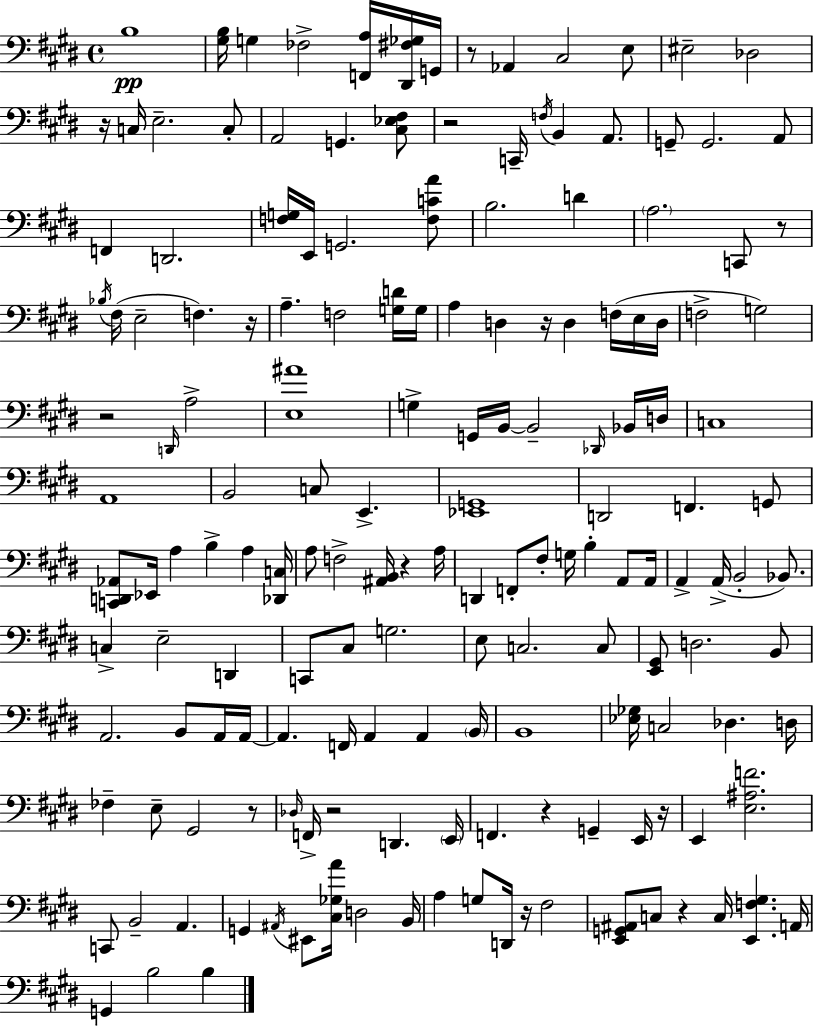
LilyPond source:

{
  \clef bass
  \time 4/4
  \defaultTimeSignature
  \key e \major
  b1\pp | <gis b>16 g4 fes2-> <f, a>16 <dis, fis ges>16 g,16 | r8 aes,4 cis2 e8 | eis2-- des2 | \break r16 c16 e2.-- c8-. | a,2 g,4. <cis ees fis>8 | r2 c,16-- \acciaccatura { f16 } b,4 a,8. | g,8-- g,2. a,8 | \break f,4 d,2. | <f g>16 e,16 g,2. <f c' a'>8 | b2. d'4 | \parenthesize a2. c,8 r8 | \break \acciaccatura { bes16 }( fis16 e2-- f4.) r16 | a4.-- f2 <g d'>16 g16 | a4 d4 r16 d4 f16( e16 d16 | f2-> g2) | \break r2 \grace { d,16 } a2-> | <e ais'>1 | g4-> g,16 b,16~ b,2-- \grace { des,16 } bes,16 d16 | c1 | \break a,1 | b,2 c8 e,4.-> | <ees, g,>1 | d,2 f,4. g,8 | \break <c, d, aes,>8 ees,16 a4 b4-> a4 <des, c>16 | a8 f2-> <ais, b,>16 r4 a16 | d,4 f,8-. fis8-. g16 b4-. a,8 a,16 | a,4-> a,16->( b,2-. bes,8.) | \break c4-> e2-- d,4 | c,8 cis8 g2. | e8 c2. c8 | <e, gis,>8 d2. b,8 | \break a,2. b,8 a,16 a,16~ | a,4. f,16 a,4 a,4 \parenthesize b,16 | b,1 | <ees ges>16 c2 des4. d16 | \break fes4-- e8-- gis,2 r8 | \grace { des16 } f,16-> r2 d,4. \parenthesize e,16 | f,4. r4 g,4-- e,16 r16 | e,4 <e ais f'>2. | \break c,8 b,2-- a,4. | g,4 \acciaccatura { ais,16 } eis,8 <cis ges a'>16 d2 b,16 | a4 g8 d,16 r16 fis2 | <e, g, ais,>8 c8 r4 c16 <e, f gis>4. a,16 | \break g,4 b2 b4 | \bar "|."
}